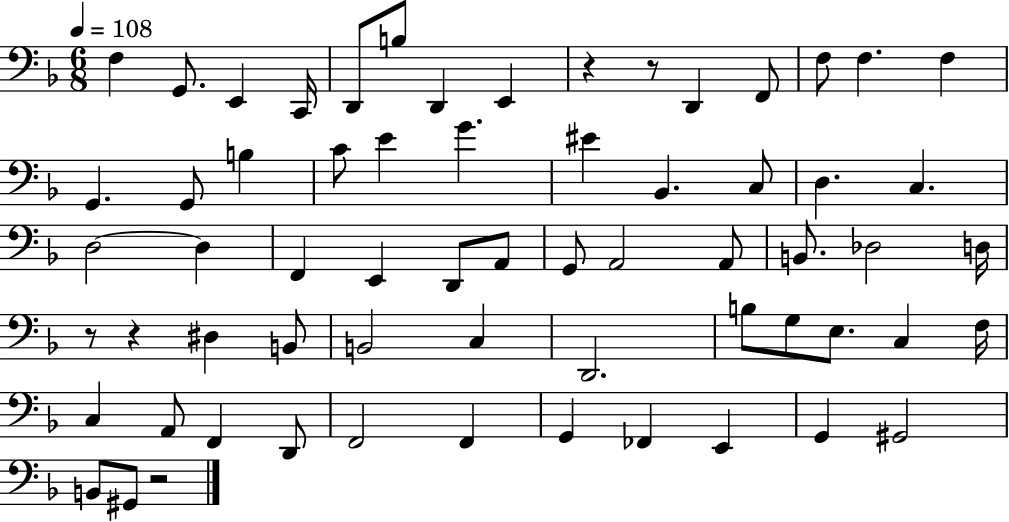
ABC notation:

X:1
T:
M:6/8
L:1/8
Q:1/4=108
K:F clef=bass
F,2 G,,3/2 E,,2 C,,/2 | D,, =B, D,,2 E,,2 | z2 z D,,2 F,, | F, F,3 F,2 |
G,,3 G,, =B,2 | C E2 G3 | ^E2 B,,3 C, | D,3 C,3 |
D,4- D,2 | F,,2 E,,2 D,, A,, | G,, A,,4 A,, | =B,,3/2 _D,4 =D,/2 |
z z2 ^D,2 =B,, | =B,,4 C,2 | D,,6 | =B, G, E,3/2 C,2 F,/2 |
C,2 A,, F,,2 D,, | F,,4 F,,2 | G,,2 _F,,2 E,,2 | G,,2 ^G,,4 |
=B,, ^G,, z4 |]